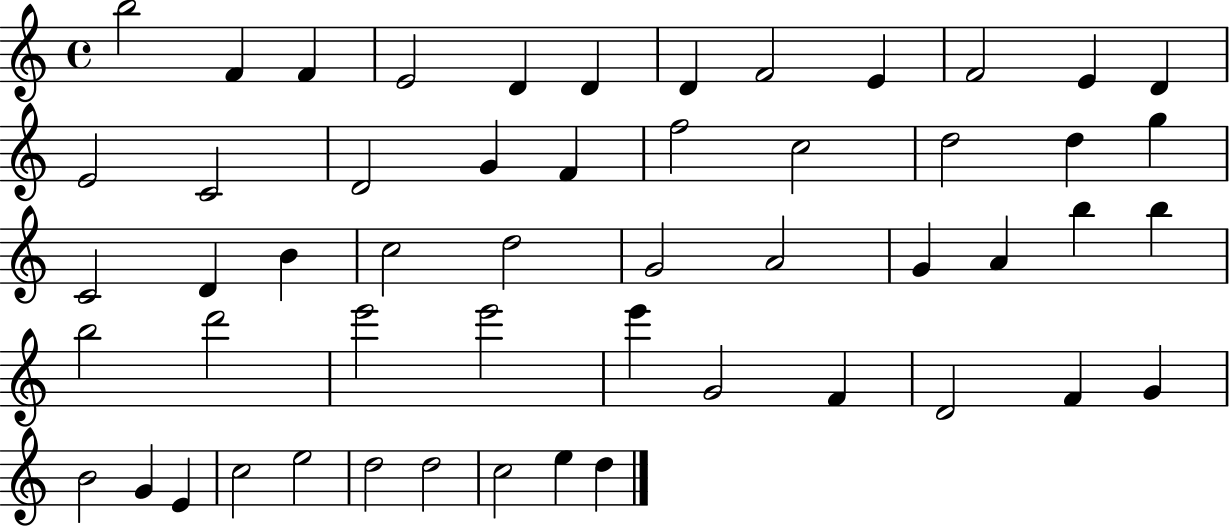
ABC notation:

X:1
T:
M:C
L:1/8
K:C
b4 F2 F2 | E4 D2 D2 | D2 F4 E2 | F4 E2 D2 |
E4 C4 | D4 G2 F2 | f4 c4 | d4 d2 g2 |
C4 D2 B2 | c4 d4 | G4 A4 | G2 A2 b2 b2 |
b4 d'4 | e'4 e'4 | e'2 G4 F2 | D4 F2 G2 |
B4 G2 E2 | c4 e4 | d4 d4 | c4 e2 d2 |]